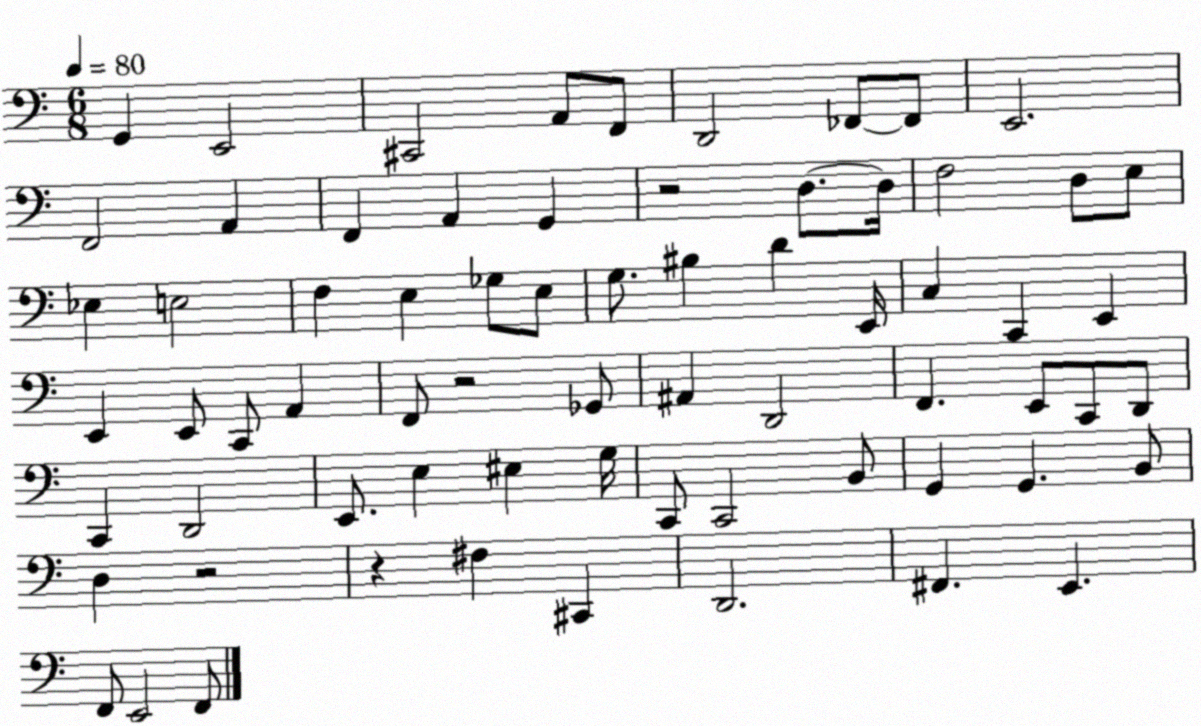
X:1
T:
M:6/8
L:1/8
Q:1/4=80
K:C clef=bass
G,,2 E,,4 | ^C,,4 A,, F,, | D,,4 _F,,- _F,, | E,,6 |
F,,4 A,,2 | F,,2 A,,2 G,,2 | z4 D,3/2- D,/2 | F,4 D, E, |
_E,2 =E,4 | F,2 E,2 _G, E, | G,3/2 ^B,2 D2 E,,/2 | C,2 C,,2 E,,2 |
E,,2 E,, C,, A,,2 | F,, z4 _G,, | ^A,,2 D,,4 | F,,3 E,, C,, D,, |
C,,2 D,,4 | E,,3/2 E,2 ^E,2 G,/2 | C,, C,,4 B,, | G,,2 G,,3 B,, |
D,2 z4 | z2 ^F,2 ^C,,2 | D,,6 | ^F,,3 E,,3 |
F,, E,,4 F,, |]